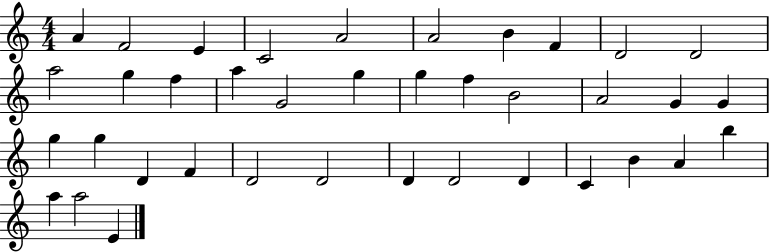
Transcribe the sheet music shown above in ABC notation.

X:1
T:
M:4/4
L:1/8
K:C
A2 F4 E2 | C4 A4 | A4 B2 F2 | D4 D4 |
a4 g2 f2 | a2 G4 g2 | g2 f2 B4 | A4 G2 G2 |
g2 g2 D2 F2 | D4 D4 | D2 D4 D2 | C2 B2 A2 b2 |
a2 a4 E2 |]